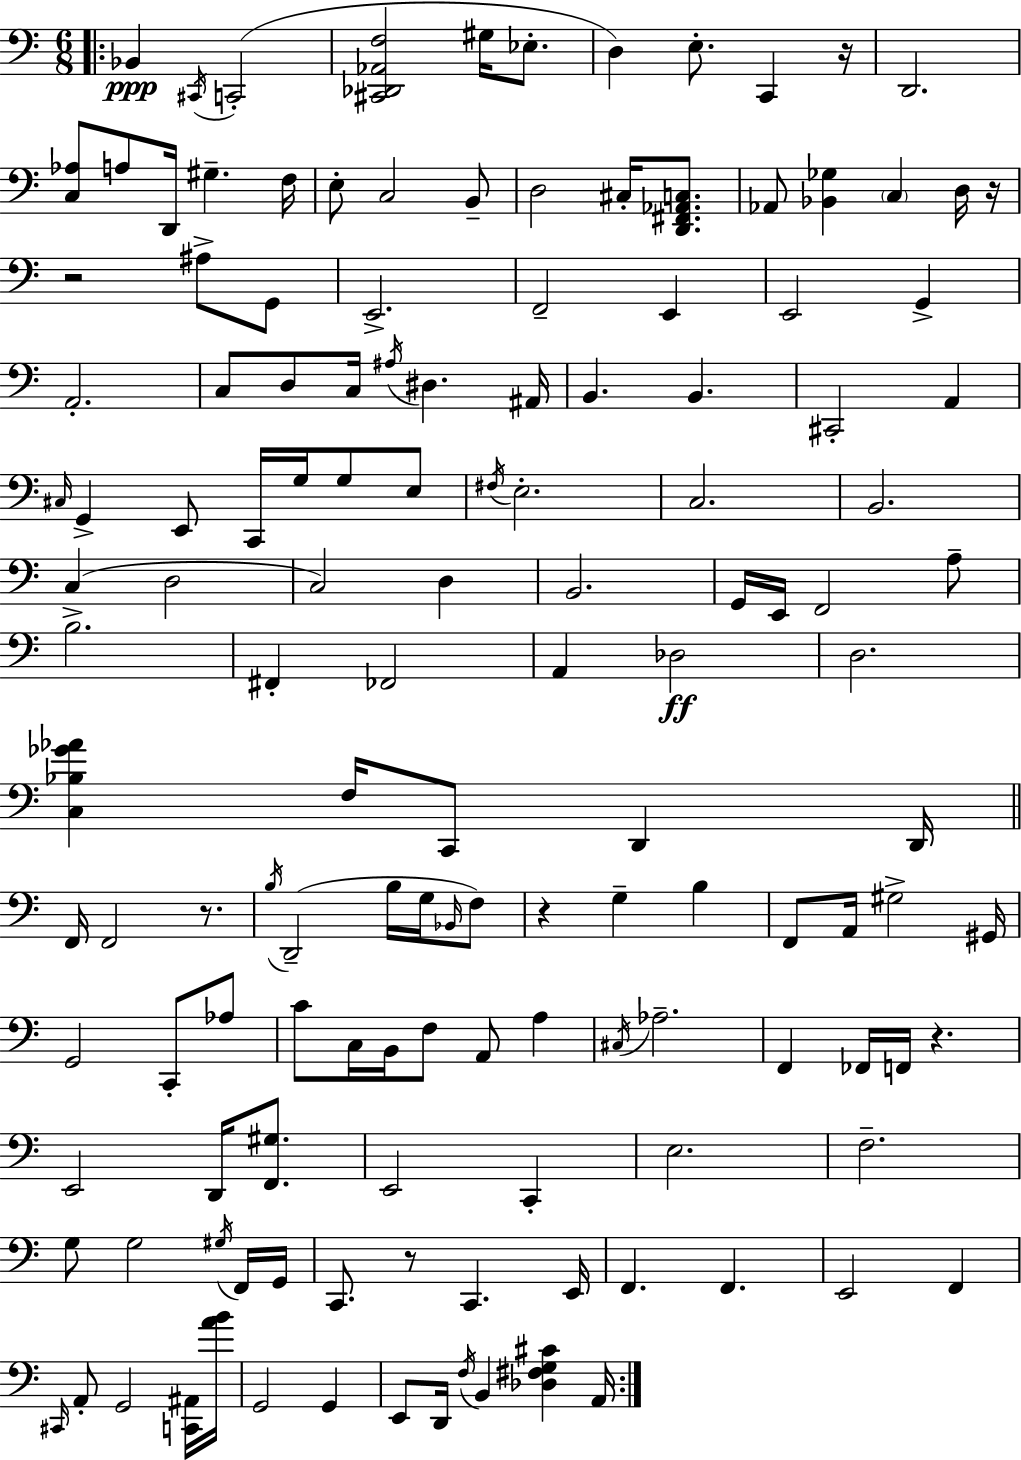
{
  \clef bass
  \numericTimeSignature
  \time 6/8
  \key a \minor
  \repeat volta 2 { \bar ".|:" bes,4\ppp \acciaccatura { cis,16 } c,2-.( | <cis, des, aes, f>2 gis16 ees8.-. | d4) e8.-. c,4 r16 | d,2. | \break <c aes>8 a8 d,16 gis4.-- f16 | e8-. c2 b,8-- | d2 cis16-. <d, fis, aes, c>8. | aes,8 <bes, ges>4 \parenthesize c4 d16 r16 | \break r2 ais8-> g,8 | e,2.-> | f,2-- e,4 | e,2 g,4-> | \break a,2.-. | c8 d8 c16 \acciaccatura { ais16 } dis4. ais,16 | b,4. b,4. | cis,2-. a,4 | \break \grace { cis16 } g,4-> e,8 c,16 g16 g8 e8 | \acciaccatura { fis16 } e2.-. | c2. | b,2. | \break c4->( d2 | c2) d4 | b,2. | g,16 e,16 f,2 a8-- | \break b2. | fis,4-. fes,2 | a,4 des2\ff | d2. | \break <c bes ges' aes'>4 f16 c,8 d,4 d,16 | \bar "||" \break \key c \major f,16 f,2 r8. | \acciaccatura { b16 }( d,2-- b16 g16 \grace { bes,16 } f8) | r4 g4-- b4 | f,8 a,16 gis2-> gis,16 | \break g,2 c,8-. aes8 | c'8 c16 b,16 f8 a,8 a4 | \acciaccatura { cis16 } aes2.-- | f,4 fes,16 f,16 r4. | \break e,2 d,16 <f, gis>8. | e,2 c,4-. | e2. | f2.-- | \break g8 g2 \acciaccatura { gis16 } f,16 g,16 | c,8. r8 c,4. e,16 | f,4. f,4. | e,2 f,4 | \break \grace { cis,16 } a,8-. g,2 <c, ais,>16 <a' b'>16 | g,2 g,4 | e,8 d,16 \acciaccatura { f16 } b,4 <des fis g cis'>4 a,16 | }
}